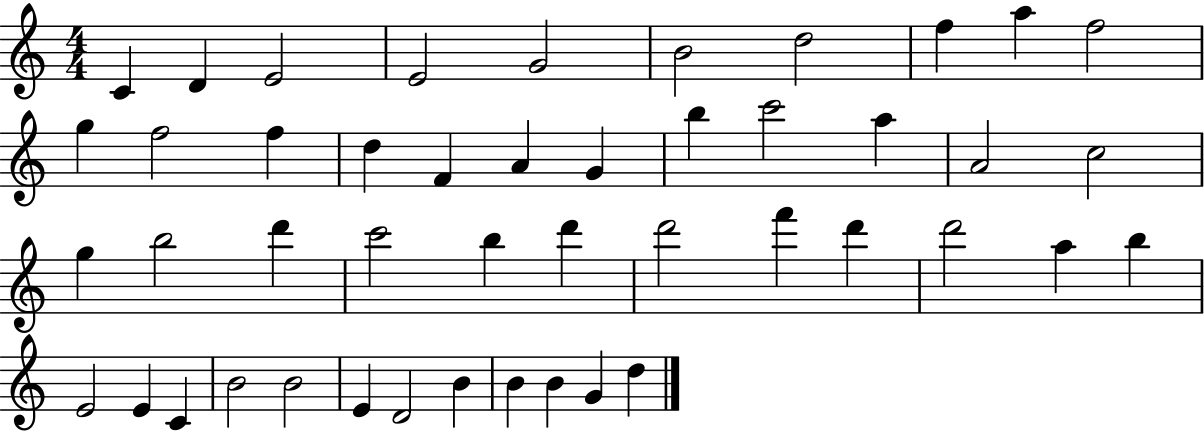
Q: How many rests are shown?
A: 0